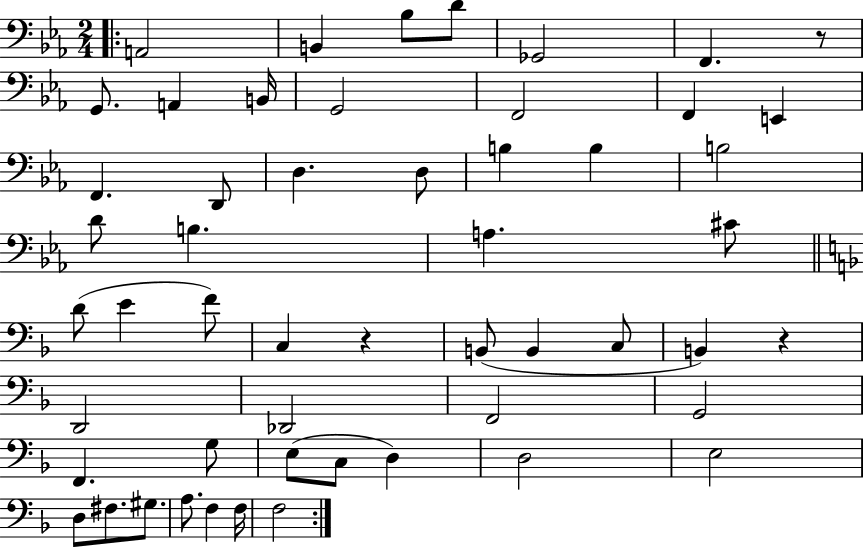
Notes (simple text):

A2/h B2/q Bb3/e D4/e Gb2/h F2/q. R/e G2/e. A2/q B2/s G2/h F2/h F2/q E2/q F2/q. D2/e D3/q. D3/e B3/q B3/q B3/h D4/e B3/q. A3/q. C#4/e D4/e E4/q F4/e C3/q R/q B2/e B2/q C3/e B2/q R/q D2/h Db2/h F2/h G2/h F2/q. G3/e E3/e C3/e D3/q D3/h E3/h D3/e F#3/e. G#3/e. A3/e. F3/q F3/s F3/h